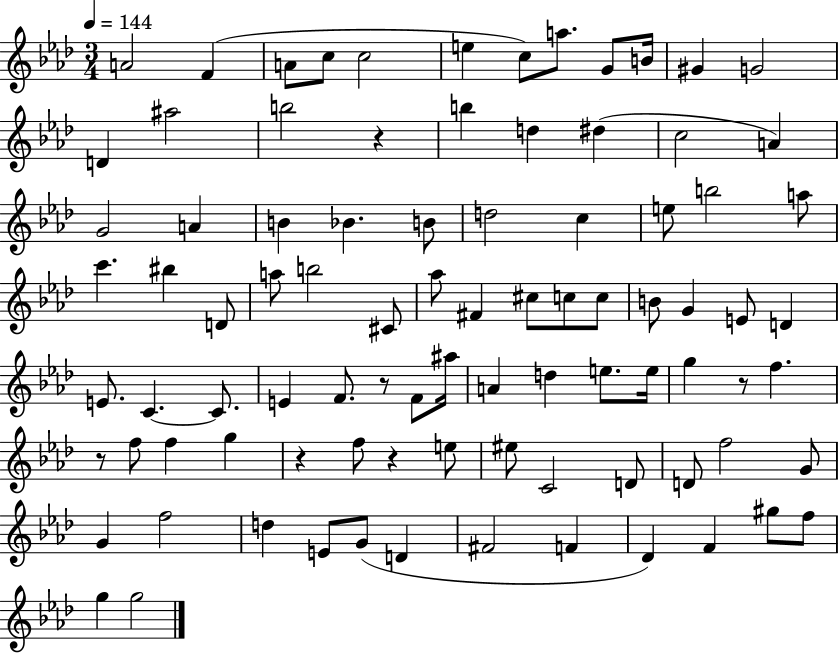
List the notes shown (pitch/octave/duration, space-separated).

A4/h F4/q A4/e C5/e C5/h E5/q C5/e A5/e. G4/e B4/s G#4/q G4/h D4/q A#5/h B5/h R/q B5/q D5/q D#5/q C5/h A4/q G4/h A4/q B4/q Bb4/q. B4/e D5/h C5/q E5/e B5/h A5/e C6/q. B#5/q D4/e A5/e B5/h C#4/e Ab5/e F#4/q C#5/e C5/e C5/e B4/e G4/q E4/e D4/q E4/e. C4/q. C4/e. E4/q F4/e. R/e F4/e A#5/s A4/q D5/q E5/e. E5/s G5/q R/e F5/q. R/e F5/e F5/q G5/q R/q F5/e R/q E5/e E#5/e C4/h D4/e D4/e F5/h G4/e G4/q F5/h D5/q E4/e G4/e D4/q F#4/h F4/q Db4/q F4/q G#5/e F5/e G5/q G5/h